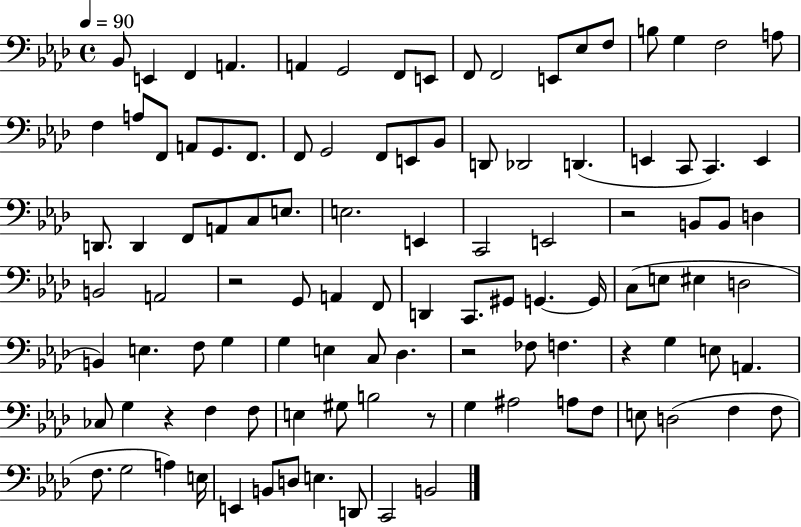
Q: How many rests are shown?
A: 6